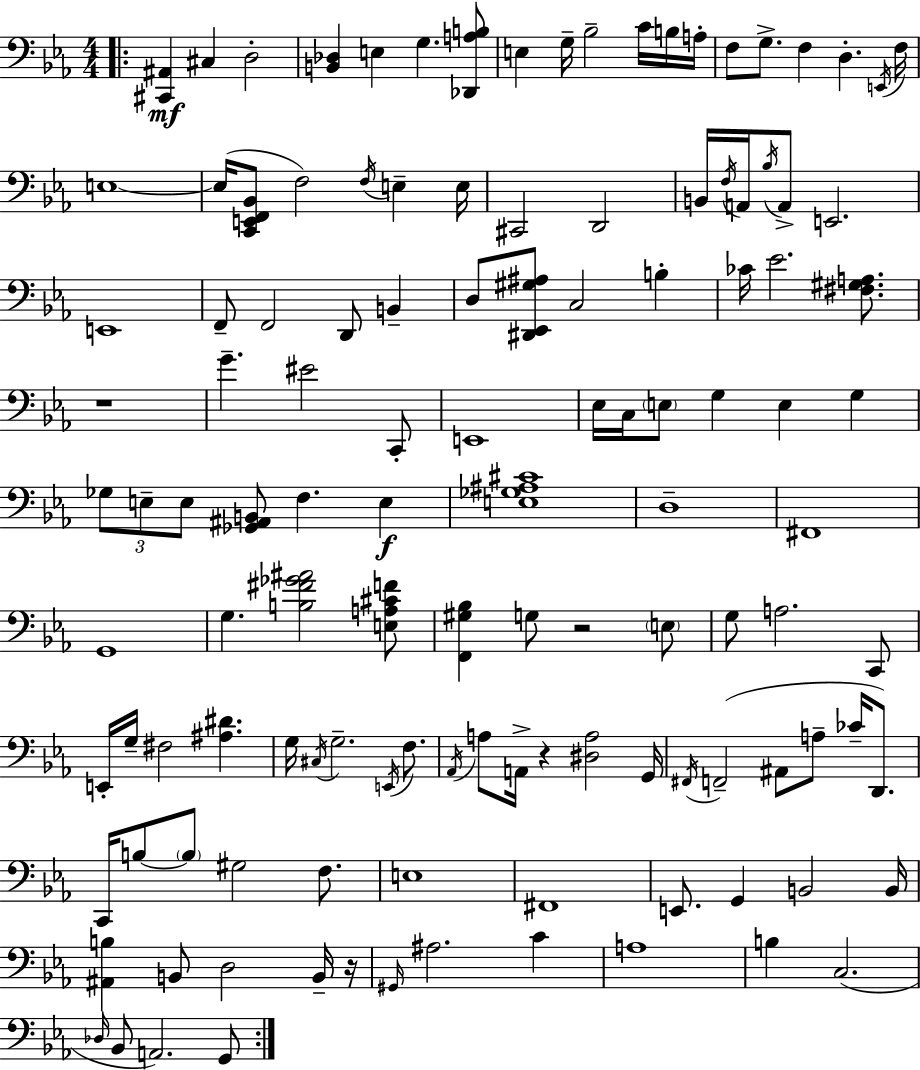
X:1
T:
M:4/4
L:1/8
K:Eb clef=bass
|: !mf![^C,,^A,,]2 ^C,2 .D,4 | [=B,,_D,]2 =E,2 G,3 [_D,,=A,=B,] | =E,2 !tenuto!G,/2 !tenuto!B,4 C/2 =B,/2 .=A,/2 | F, !accent!G,3/2 F,2 .D,3 {/=E,,/2} F,/2 |
=E,8- | (=E,/2 [C,,=E,,F,,B,,] F,4) {/F,/2} !tenuto!=E,2 =E,/2 | ^C,,4 D,,4 | =B,,/2 {/F,/2} =A,,/2 {/_B,/2} !accent!=A,, =E,,6 |
=E,,8 | !tenuto!F,, F,,4 D,, !tenuto!=B,,2 | D, [^D,,E,,^G,^A,] C,4 .=B,2 | _C/2 E6 [^F,^G,=A,]3/2 |
z8 | !tenuto!G3 ^E4 .C,, | =E,,8 | E,/2 C,/2 =E, G,2 =E,2 G,2 |
(3_G, !tenuto!=E, =E, [_G,,^A,,=B,,] F,3 !f!=E,2 | [=E,_G,^A,^C]8 | !tenuto!D,8 | ^F,,8 |
G,,8 | G,3 [=B,^F_G^A]4 [=E,=A,^C=F] | [F,,^G,B,]2 =G, z4 =E, | G, =A,6 C,, |
.=E,,/2 !tenuto!G,/2 ^F,4 [^A,^D]3 | G,/2 {/^C,/2} !tenuto!G,6 {/=E,,/2} F,3/2 | {/A,,/2} =A, !accent!=A,,/2 z2 [^D,=A,]4 G,,/2 | {/^F,,/2} (!tenuto!=F,,4 ^A,, !tenuto!=A, !tenuto!_C/2 D,,3/2) |
C,,/2 =B,- =B, ^G,4 F,3/2 | =E,8 | ^F,,8 | =E,,3/2 G,,2 =B,,4 =B,,/2 |
[^A,,=B,]2 =B,, D,4 !tenuto!=B,,/2 z/2 | {^G,,/2} ^A,6 C2 | =A,8 | =B,2 (C,6 |
{_D,/2} B,, =A,,6) G,, :|